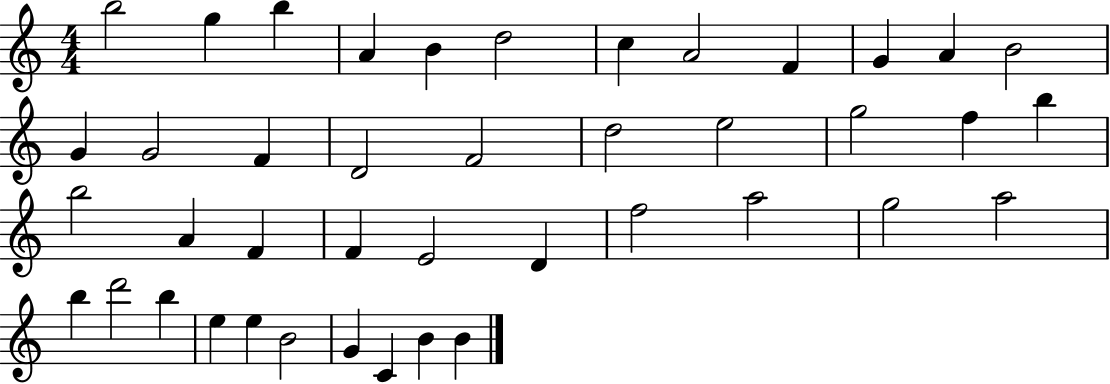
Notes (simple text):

B5/h G5/q B5/q A4/q B4/q D5/h C5/q A4/h F4/q G4/q A4/q B4/h G4/q G4/h F4/q D4/h F4/h D5/h E5/h G5/h F5/q B5/q B5/h A4/q F4/q F4/q E4/h D4/q F5/h A5/h G5/h A5/h B5/q D6/h B5/q E5/q E5/q B4/h G4/q C4/q B4/q B4/q